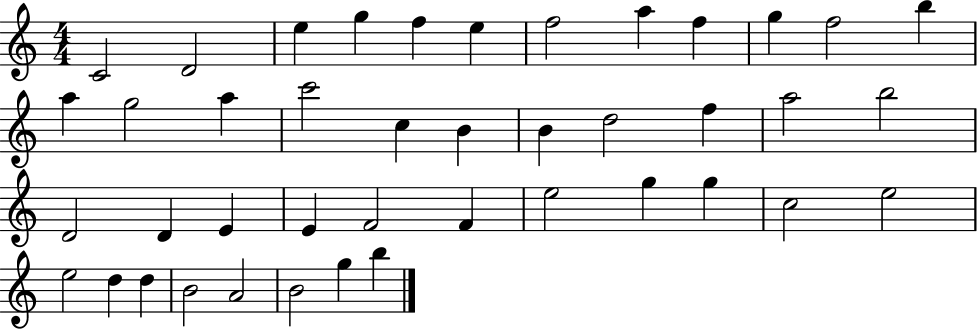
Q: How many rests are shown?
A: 0